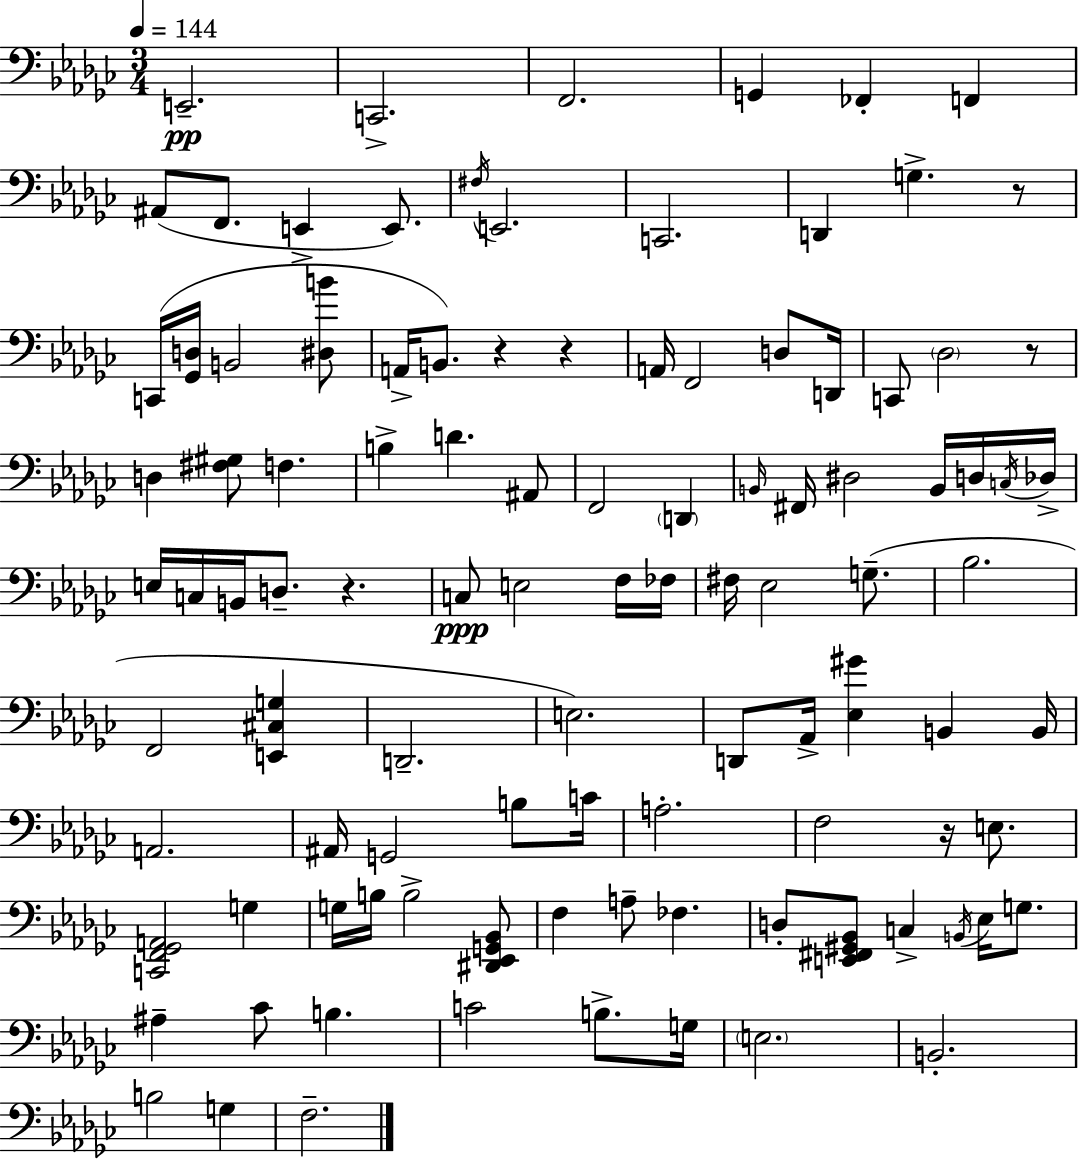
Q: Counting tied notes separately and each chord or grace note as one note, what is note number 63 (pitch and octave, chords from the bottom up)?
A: B2